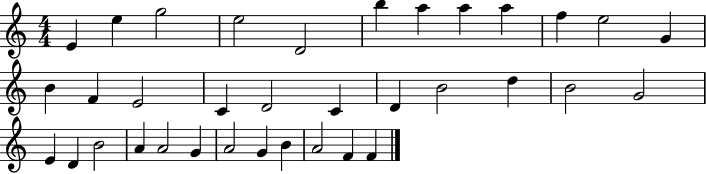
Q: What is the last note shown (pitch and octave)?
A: F4